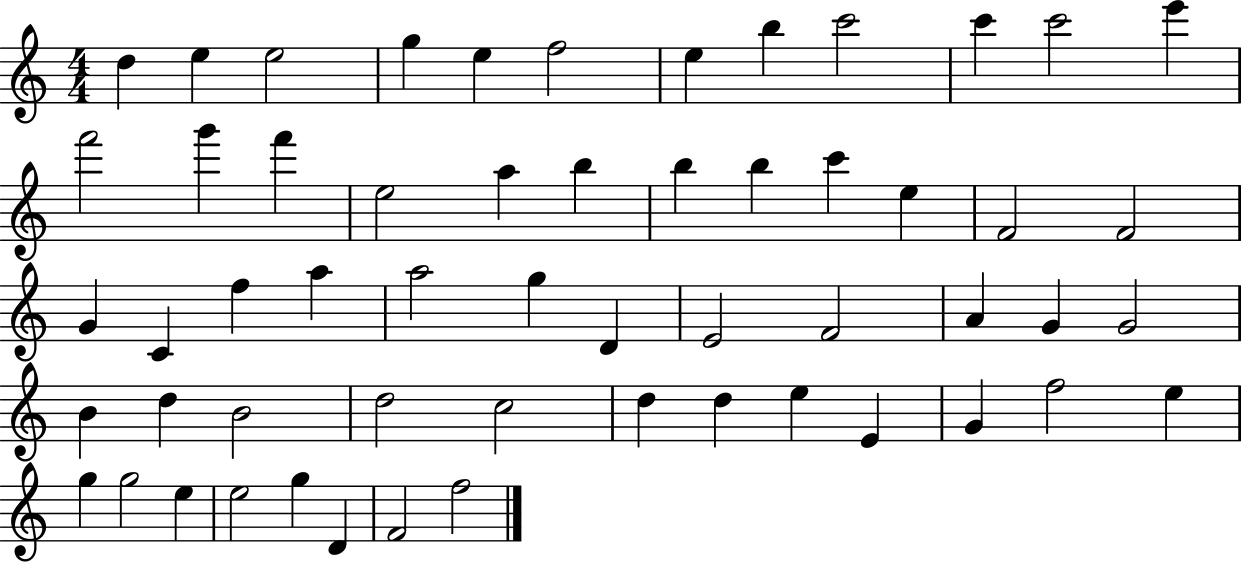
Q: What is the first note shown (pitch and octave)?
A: D5